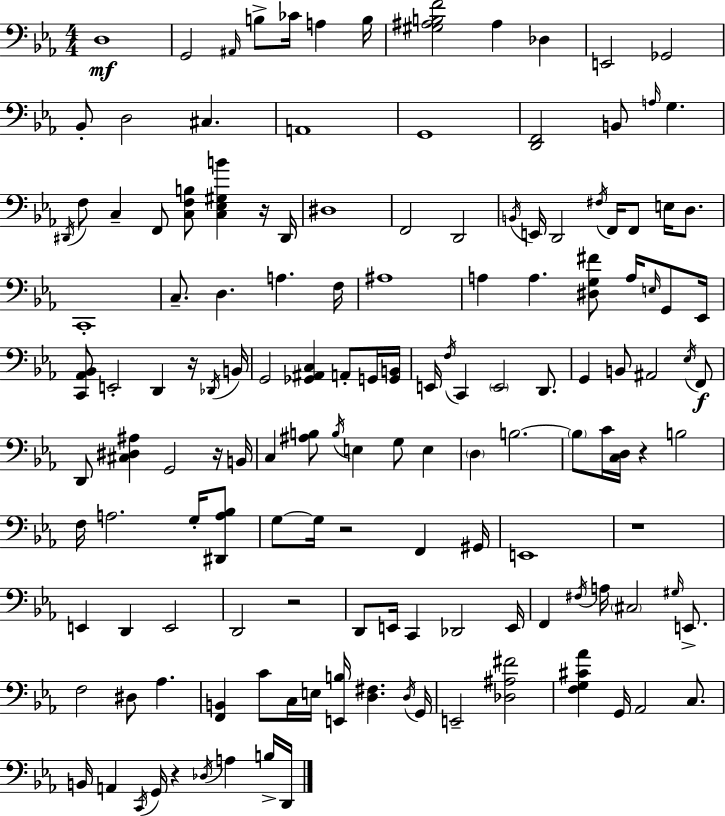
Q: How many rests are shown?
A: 8